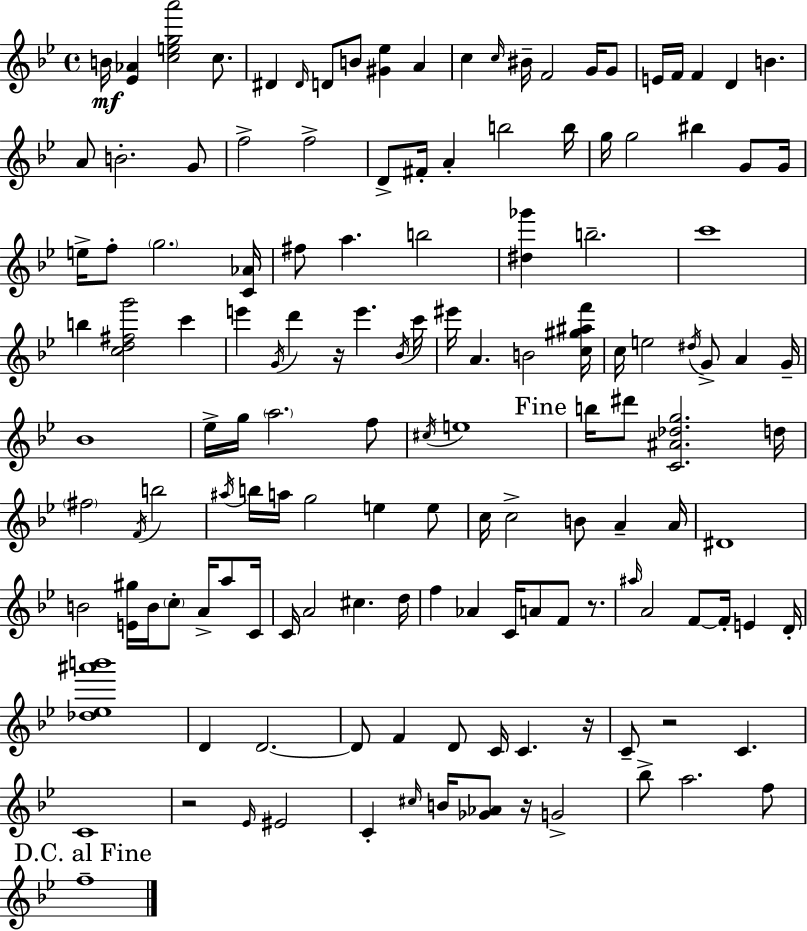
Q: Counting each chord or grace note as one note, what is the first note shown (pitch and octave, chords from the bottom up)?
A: B4